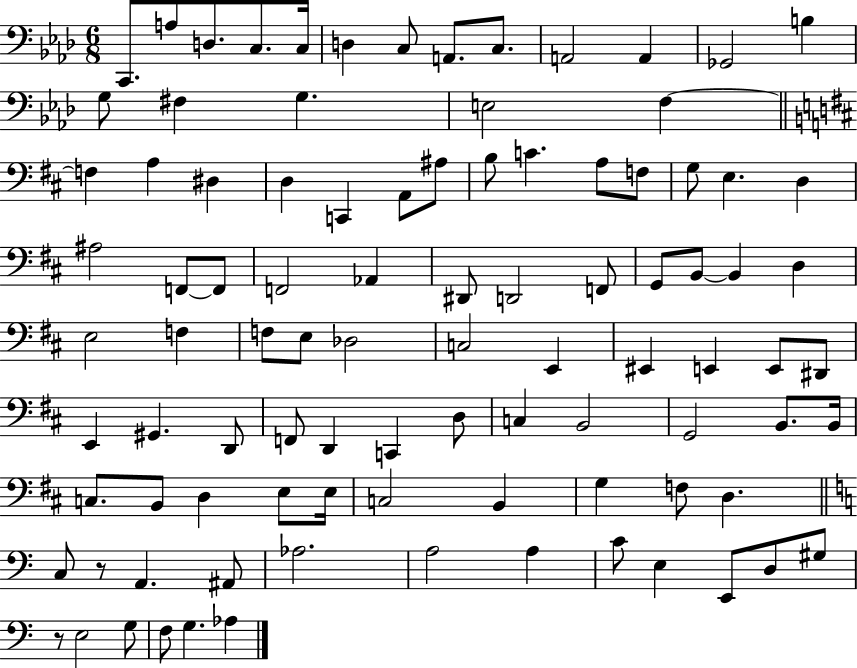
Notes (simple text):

C2/e. A3/e D3/e. C3/e. C3/s D3/q C3/e A2/e. C3/e. A2/h A2/q Gb2/h B3/q G3/e F#3/q G3/q. E3/h F3/q F3/q A3/q D#3/q D3/q C2/q A2/e A#3/e B3/e C4/q. A3/e F3/e G3/e E3/q. D3/q A#3/h F2/e F2/e F2/h Ab2/q D#2/e D2/h F2/e G2/e B2/e B2/q D3/q E3/h F3/q F3/e E3/e Db3/h C3/h E2/q E#2/q E2/q E2/e D#2/e E2/q G#2/q. D2/e F2/e D2/q C2/q D3/e C3/q B2/h G2/h B2/e. B2/s C3/e. B2/e D3/q E3/e E3/s C3/h B2/q G3/q F3/e D3/q. C3/e R/e A2/q. A#2/e Ab3/h. A3/h A3/q C4/e E3/q E2/e D3/e G#3/e R/e E3/h G3/e F3/e G3/q. Ab3/q